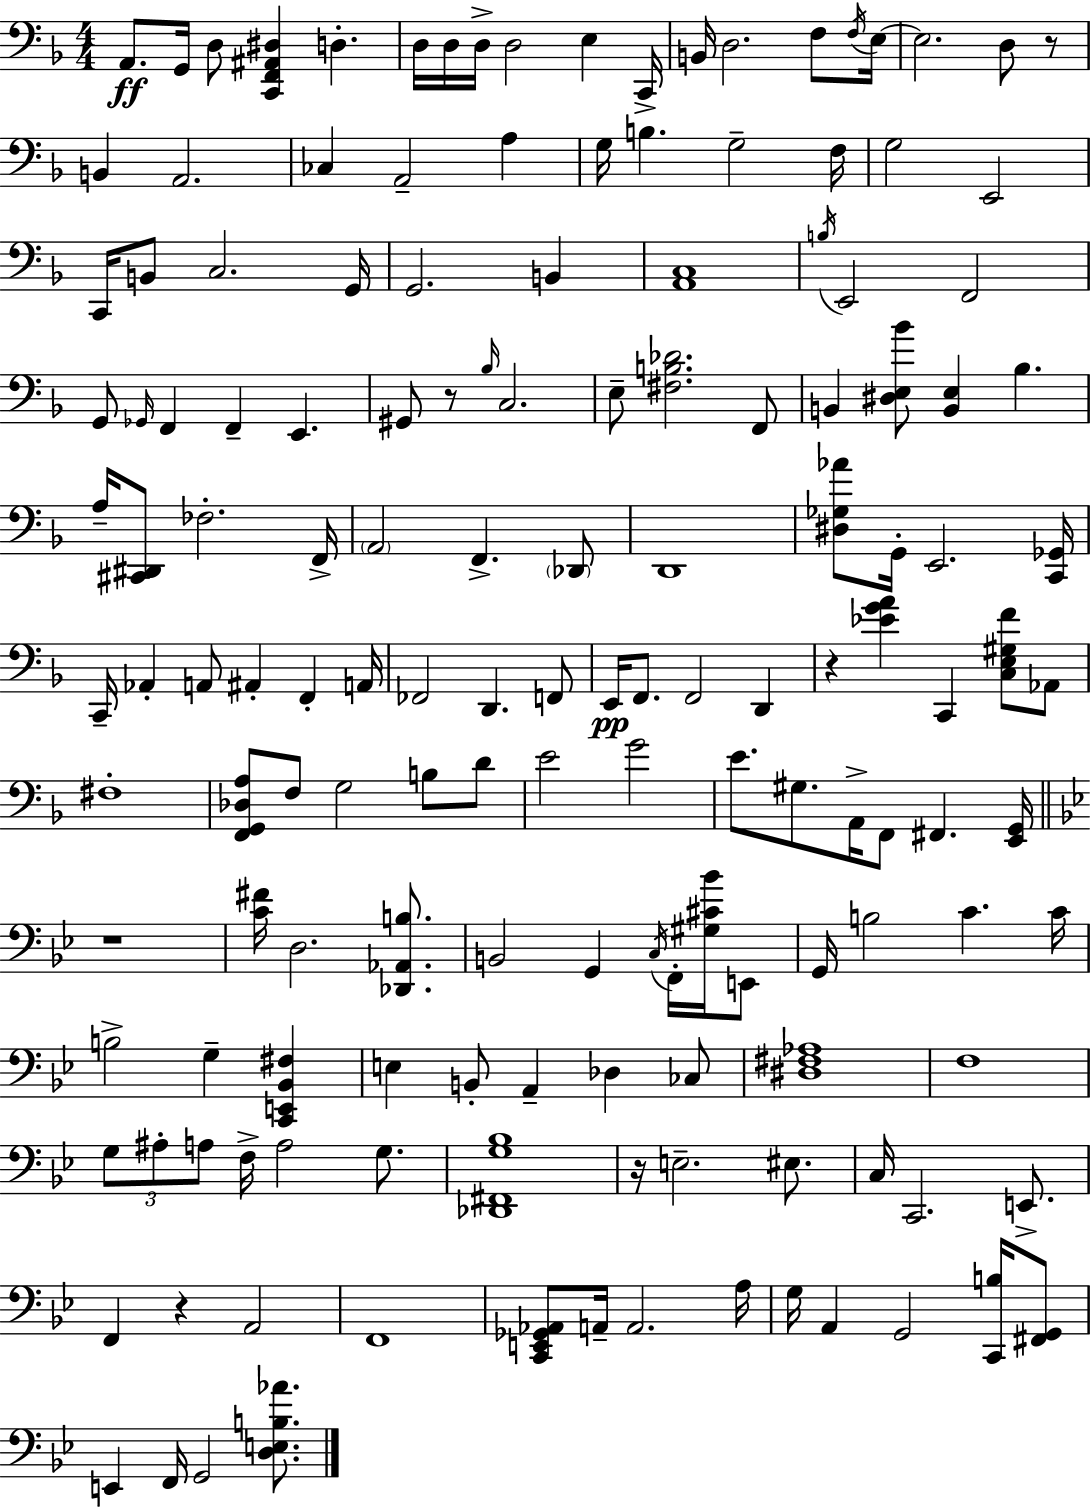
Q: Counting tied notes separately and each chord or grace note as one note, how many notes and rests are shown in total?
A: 154